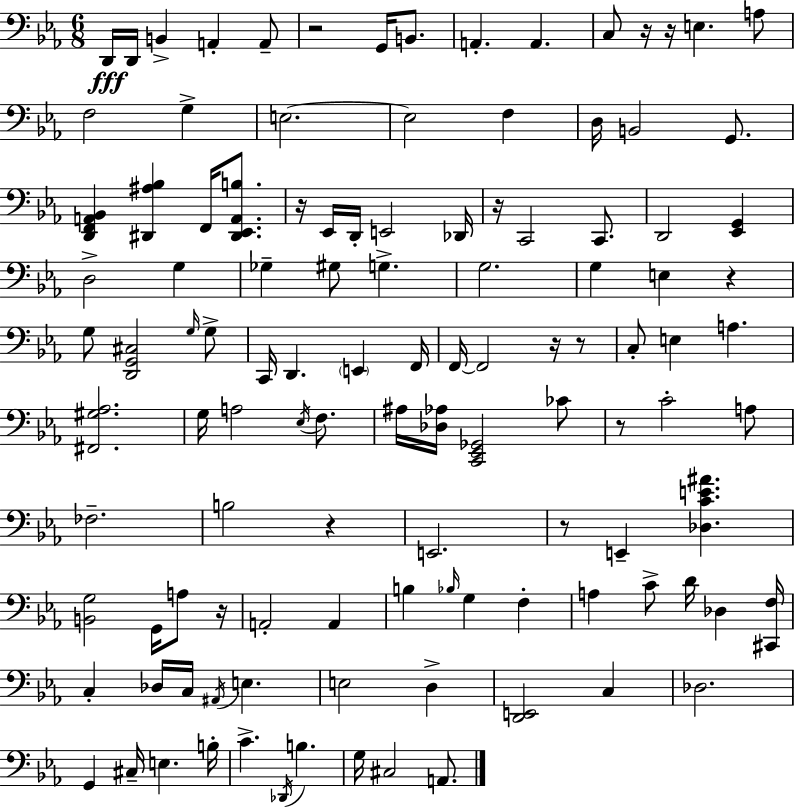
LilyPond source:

{
  \clef bass
  \numericTimeSignature
  \time 6/8
  \key ees \major
  d,16\fff d,16 b,4-> a,4-. a,8-- | r2 g,16 b,8. | a,4.-. a,4. | c8 r16 r16 e4. a8 | \break f2 g4-> | e2.~ | e2 f4 | d16 b,2 g,8. | \break <d, f, a, bes,>4 <dis, ais bes>4 f,16 <dis, ees, a, b>8. | r16 ees,16 d,16-. e,2 des,16 | r16 c,2 c,8. | d,2 <ees, g,>4 | \break d2-> g4 | ges4-- gis8 g4.-> | g2. | g4 e4 r4 | \break g8 <d, g, cis>2 \grace { g16 } g8-> | c,16 d,4. \parenthesize e,4 f,16 | f,16~ f,2 r16 r8 | c8-. e4 a4. | \break <fis, gis aes>2. | g16 a2 \acciaccatura { ees16 } f8. | ais16 <des aes>16 <c, ees, ges,>2 ces'8 | r8 c'2-. a8 | \break fes2.-- | b2 r4 | e,2. | r8 e,4-- <des c' e' ais'>4. | \break <b, g>2 g,16 a8 r16 | a,2-. a,4 | b4 \grace { bes16 } g4 f4-. | a4 c'8-> d'16 des4 <cis, f>16 | \break c4-. des16 c16 \acciaccatura { ais,16 } e4. | e2 d4-> | <d, e,>2 c4 | des2. | \break g,4 cis16-- e4. b16-. | c'4.-> \acciaccatura { des,16 } b4. | g16 cis2 a,8. | \bar "|."
}